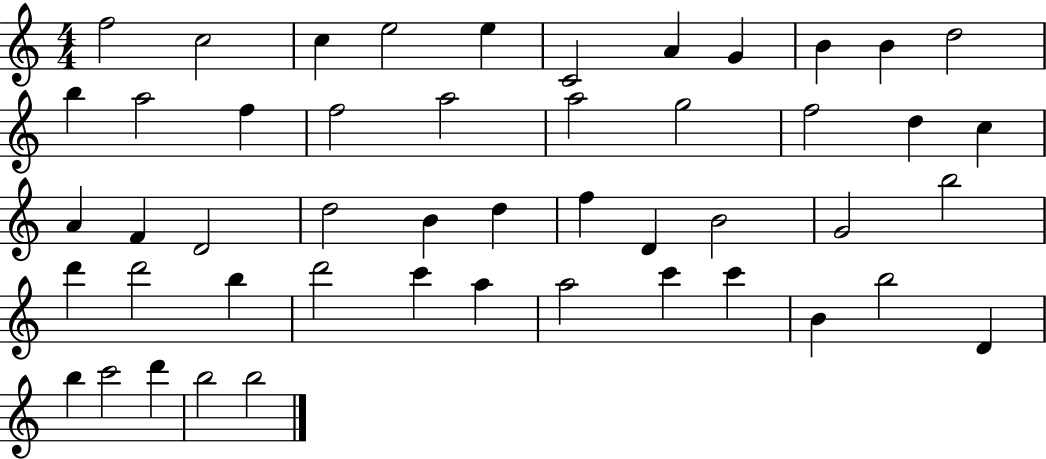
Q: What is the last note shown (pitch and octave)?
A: B5